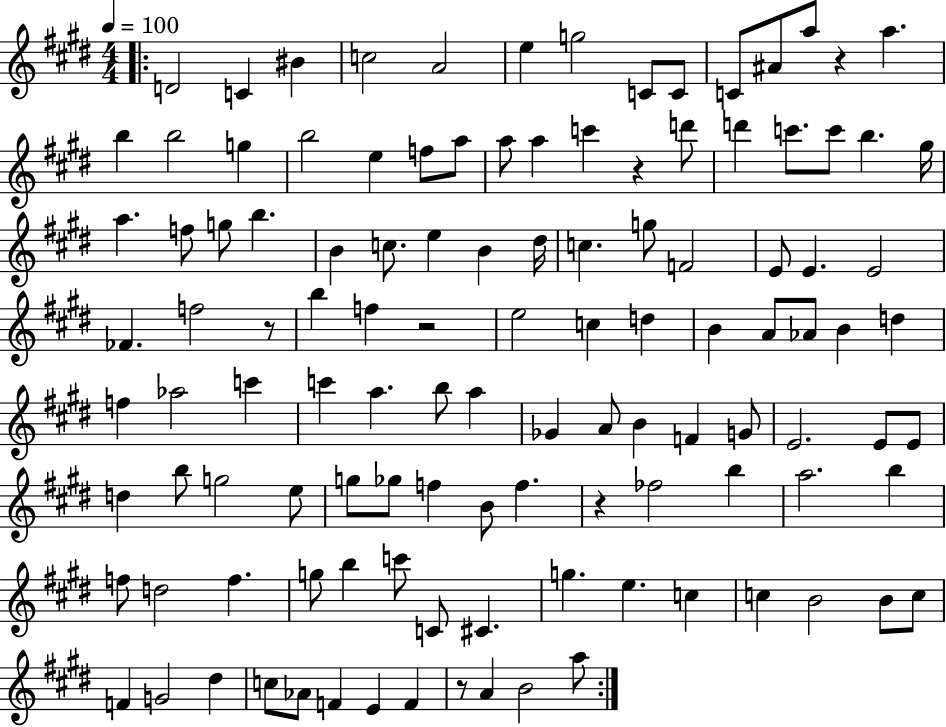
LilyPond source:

{
  \clef treble
  \numericTimeSignature
  \time 4/4
  \key e \major
  \tempo 4 = 100
  \repeat volta 2 { \bar ".|:" d'2 c'4 bis'4 | c''2 a'2 | e''4 g''2 c'8 c'8 | c'8 ais'8 a''8 r4 a''4. | \break b''4 b''2 g''4 | b''2 e''4 f''8 a''8 | a''8 a''4 c'''4 r4 d'''8 | d'''4 c'''8. c'''8 b''4. gis''16 | \break a''4. f''8 g''8 b''4. | b'4 c''8. e''4 b'4 dis''16 | c''4. g''8 f'2 | e'8 e'4. e'2 | \break fes'4. f''2 r8 | b''4 f''4 r2 | e''2 c''4 d''4 | b'4 a'8 aes'8 b'4 d''4 | \break f''4 aes''2 c'''4 | c'''4 a''4. b''8 a''4 | ges'4 a'8 b'4 f'4 g'8 | e'2. e'8 e'8 | \break d''4 b''8 g''2 e''8 | g''8 ges''8 f''4 b'8 f''4. | r4 fes''2 b''4 | a''2. b''4 | \break f''8 d''2 f''4. | g''8 b''4 c'''8 c'8 cis'4. | g''4. e''4. c''4 | c''4 b'2 b'8 c''8 | \break f'4 g'2 dis''4 | c''8 aes'8 f'4 e'4 f'4 | r8 a'4 b'2 a''8 | }
}